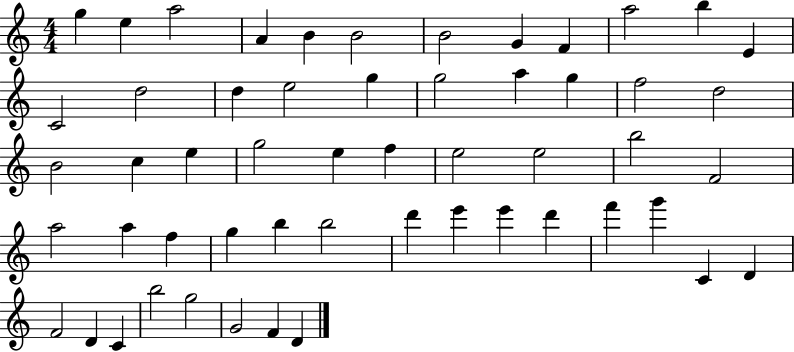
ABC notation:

X:1
T:
M:4/4
L:1/8
K:C
g2 e2 a4 | A2 B2 B4 | B4 G2 F2 | a4 b2 E2 |
C4 d4 | d2 e4 g2 | g4 a2 g2 | f4 d4 |
B4 c2 e2 | g4 e2 f2 | e4 e4 | b4 F4 |
a4 a2 f2 | g2 b2 b4 | d'2 e'2 e'2 d'2 | f'2 g'2 C2 D2 |
F4 D2 C2 | b4 g4 | G4 F2 D2 |]